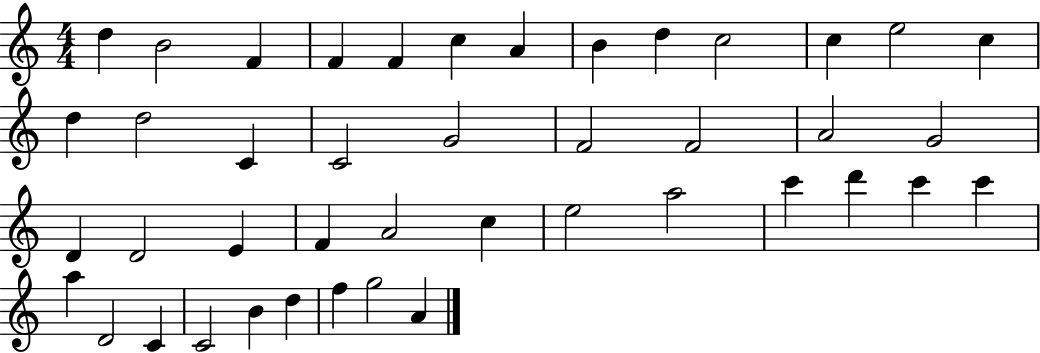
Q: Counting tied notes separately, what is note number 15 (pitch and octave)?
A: D5